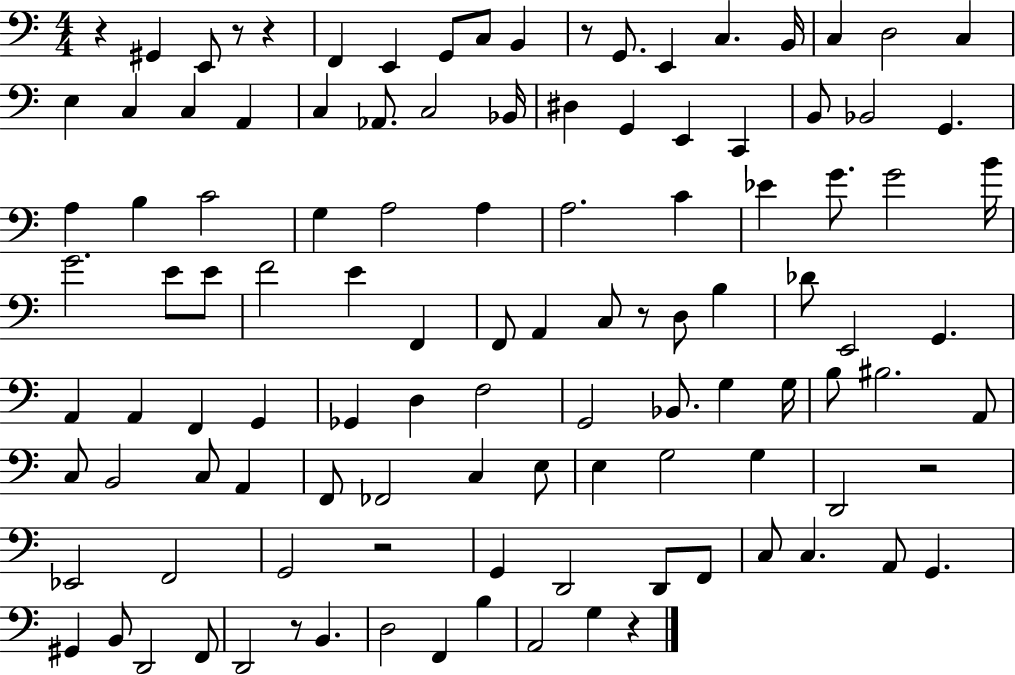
X:1
T:
M:4/4
L:1/8
K:C clef=bass
z2 ^G,,2 E,, z z2 | F,,2 E,,2 G,, C, B,,2 | z G,,3/2 E,,2 C,3 B,,/2 | C,2 D,4 C,2 |
E,2 C,2 C,2 A,,2 | C,2 _A,,3/2 C,4 _B,,/2 | ^D,2 G,,2 E,,2 C,,2 | B,, _B,,4 G,,3 |
A,2 B,2 C4 | G,2 A,4 A,2 | A,6 C2 | _E2 G3/2 G4 B/2 |
G6 E E | F4 E2 F,,2 | F,, A,,2 C, z D, B,2 | _D E,,4 G,,3 |
A,,2 A,,2 F,,2 G,,2 | _G,,2 D,2 F,4 | G,,4 _B,,3/2 G,2 G,/2 | B, ^B,6 A,, |
C, B,,4 C, A,,2 | F,, _F,,4 C,2 E, | E,2 G,4 G,2 | D,,4 z4 |
_E,,4 F,,4 | G,,4 z4 | G,,2 D,,4 D,, F,, | C, C,3 A,, G,,3 |
^G,,2 B,, D,,4 F,, | D,,4 z B,,3 | D,4 F,,2 B,2 | A,,4 G,2 z2 |]